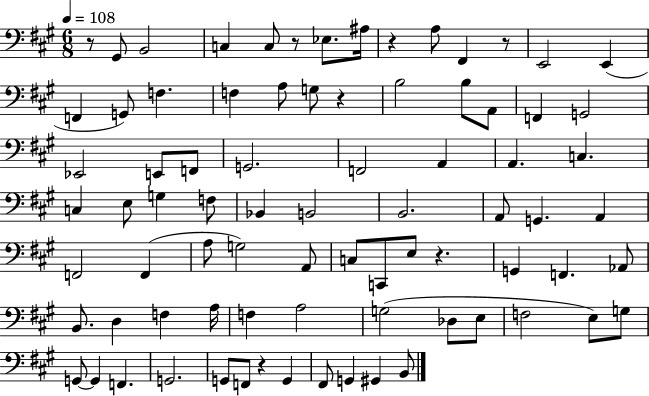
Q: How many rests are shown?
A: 7